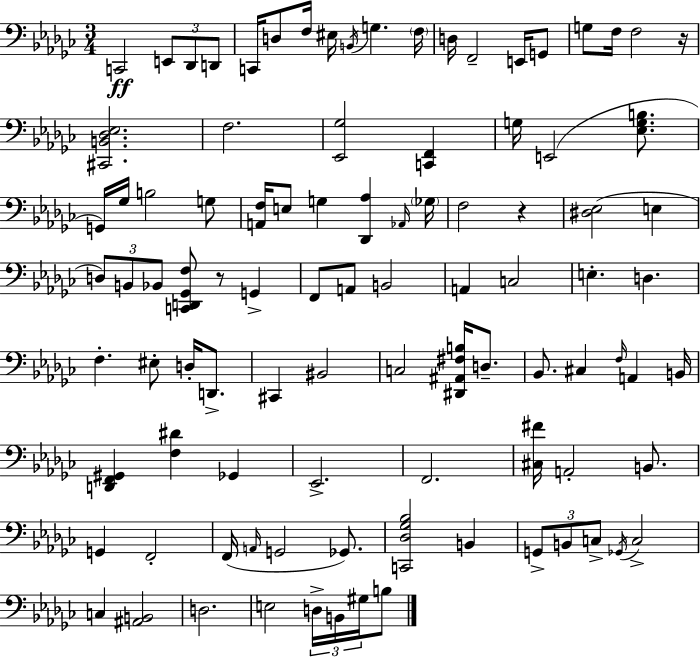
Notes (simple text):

C2/h 3(E2/e Db2/e D2/e) C2/s D3/e F3/s E#3/s {B2/s} G3/q. F3/s D3/s F2/h E2/s G2/e G3/e F3/s F3/h R/s [C#2,B2,Db3,Eb3]/h. F3/h. [Eb2,Gb3]/h [C2,F2]/q G3/s E2/h [Eb3,G3,B3]/e. G2/s Gb3/s B3/h G3/e [A2,F3]/s E3/e G3/q [Db2,Ab3]/q {Ab2/s} Gb3/s F3/h R/q [D#3,Eb3]/h E3/q 3(D3/e B2/e Bb2/e) [C2,D2,Gb2,F3]/e R/e G2/q F2/e A2/e B2/h A2/q C3/h E3/q. D3/q. F3/q. E#3/e D3/s D2/e. C#2/q B#2/h C3/h [D#2,A#2,F#3,B3]/s D3/e. Bb2/e. C#3/q {F3/s} A2/q B2/s [D2,F2,G#2]/q [F3,D#4]/q Gb2/q Eb2/h. F2/h. [C#3,F#4]/s A2/h B2/e. G2/q F2/h F2/s {A2/s} G2/h Gb2/e. [C2,Db3,Gb3,Bb3]/h B2/q 3(G2/e B2/e C3/e) {Gb2/s} C3/h C3/q [A#2,B2]/h D3/h. E3/h 3(D3/s B2/s G#3/s) B3/e